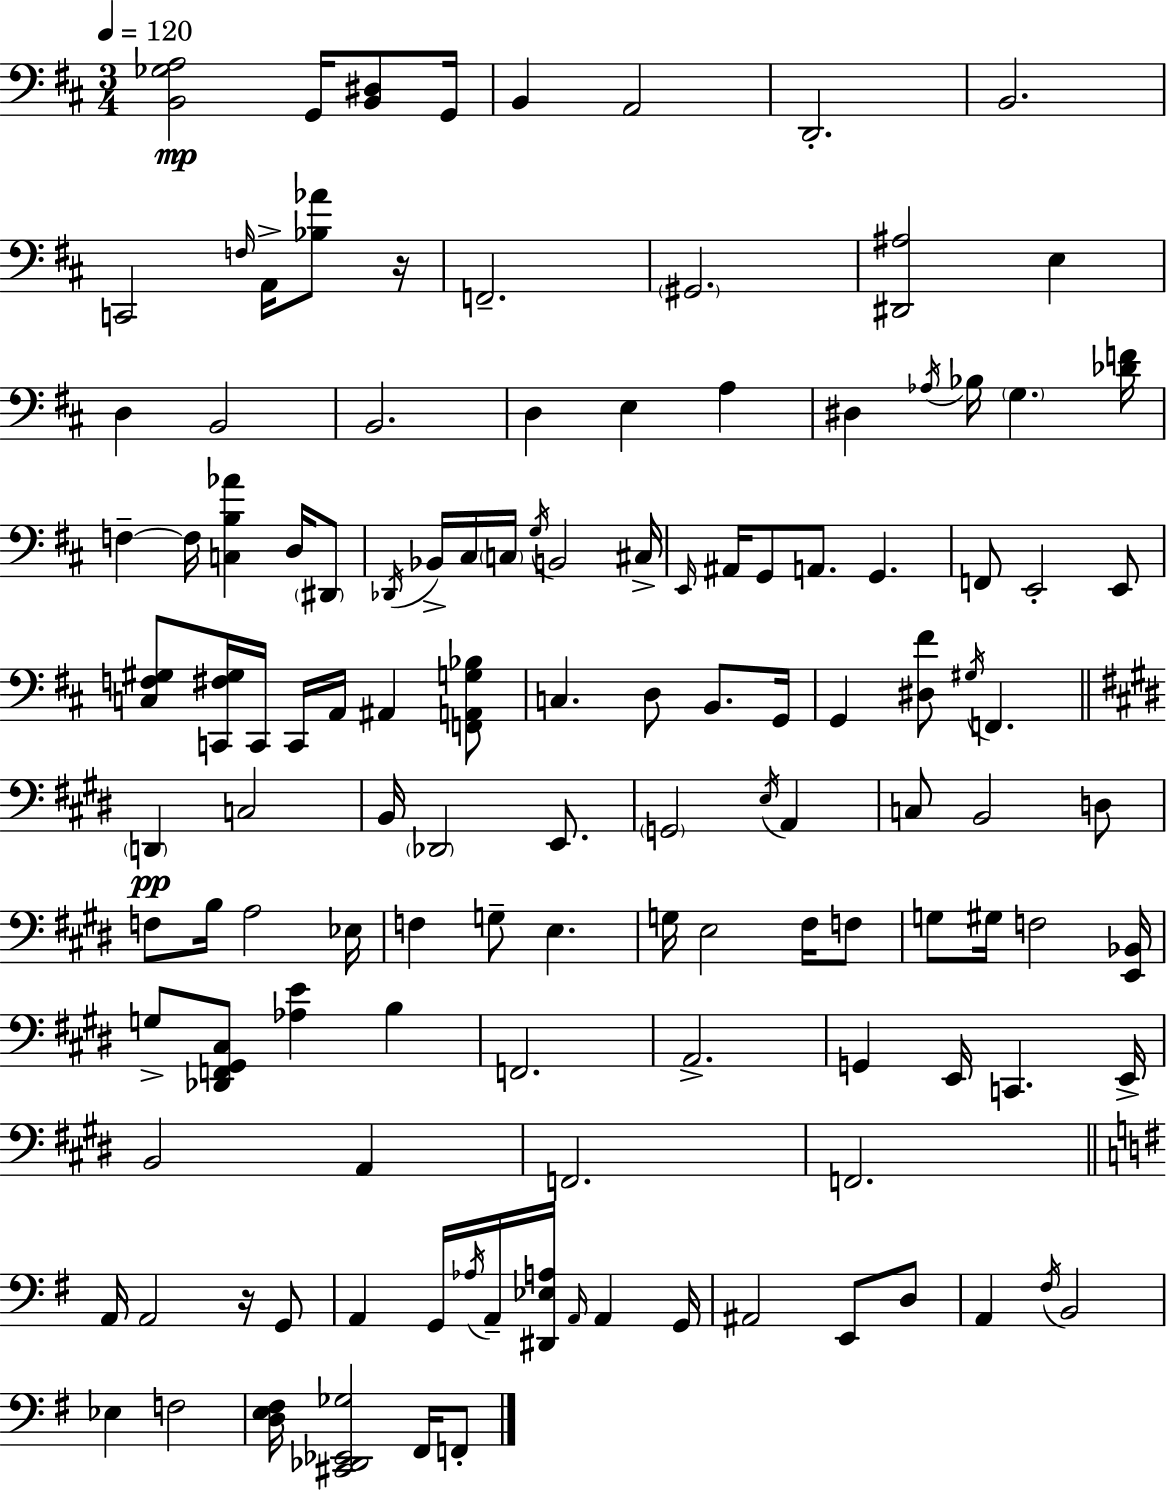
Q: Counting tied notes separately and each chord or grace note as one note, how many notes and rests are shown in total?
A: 127